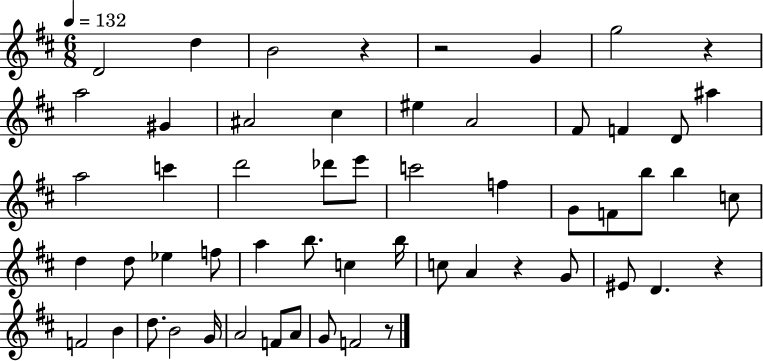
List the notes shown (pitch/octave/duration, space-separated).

D4/h D5/q B4/h R/q R/h G4/q G5/h R/q A5/h G#4/q A#4/h C#5/q E#5/q A4/h F#4/e F4/q D4/e A#5/q A5/h C6/q D6/h Db6/e E6/e C6/h F5/q G4/e F4/e B5/e B5/q C5/e D5/q D5/e Eb5/q F5/e A5/q B5/e. C5/q B5/s C5/e A4/q R/q G4/e E#4/e D4/q. R/q F4/h B4/q D5/e. B4/h G4/s A4/h F4/e A4/e G4/e F4/h R/e